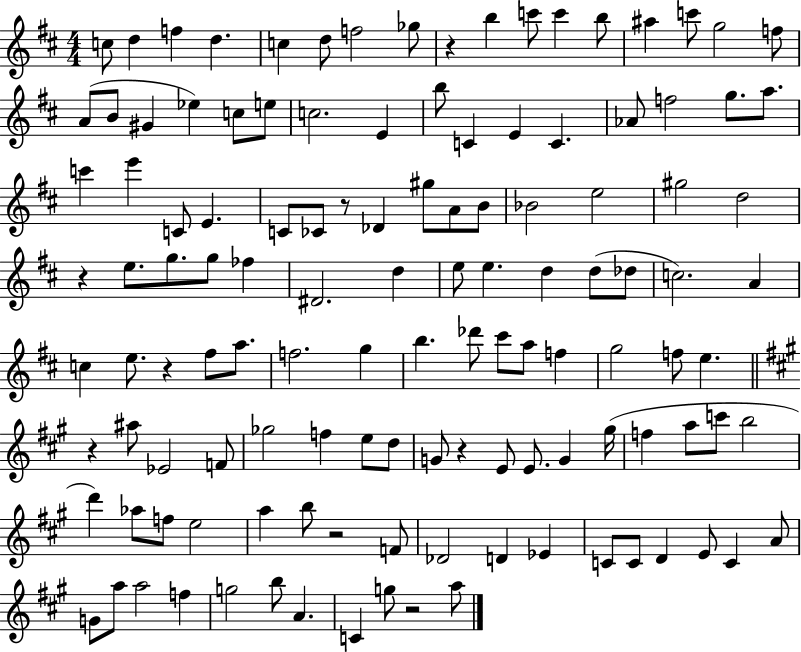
{
  \clef treble
  \numericTimeSignature
  \time 4/4
  \key d \major
  c''8 d''4 f''4 d''4. | c''4 d''8 f''2 ges''8 | r4 b''4 c'''8 c'''4 b''8 | ais''4 c'''8 g''2 f''8 | \break a'8( b'8 gis'4 ees''4) c''8 e''8 | c''2. e'4 | b''8 c'4 e'4 c'4. | aes'8 f''2 g''8. a''8. | \break c'''4 e'''4 c'8 e'4. | c'8 ces'8 r8 des'4 gis''8 a'8 b'8 | bes'2 e''2 | gis''2 d''2 | \break r4 e''8. g''8. g''8 fes''4 | dis'2. d''4 | e''8 e''4. d''4 d''8( des''8 | c''2.) a'4 | \break c''4 e''8. r4 fis''8 a''8. | f''2. g''4 | b''4. des'''8 cis'''8 a''8 f''4 | g''2 f''8 e''4. | \break \bar "||" \break \key a \major r4 ais''8 ees'2 f'8 | ges''2 f''4 e''8 d''8 | g'8 r4 e'8 e'8. g'4 gis''16( | f''4 a''8 c'''8 b''2 | \break d'''4) aes''8 f''8 e''2 | a''4 b''8 r2 f'8 | des'2 d'4 ees'4 | c'8 c'8 d'4 e'8 c'4 a'8 | \break g'8 a''8 a''2 f''4 | g''2 b''8 a'4. | c'4 g''8 r2 a''8 | \bar "|."
}